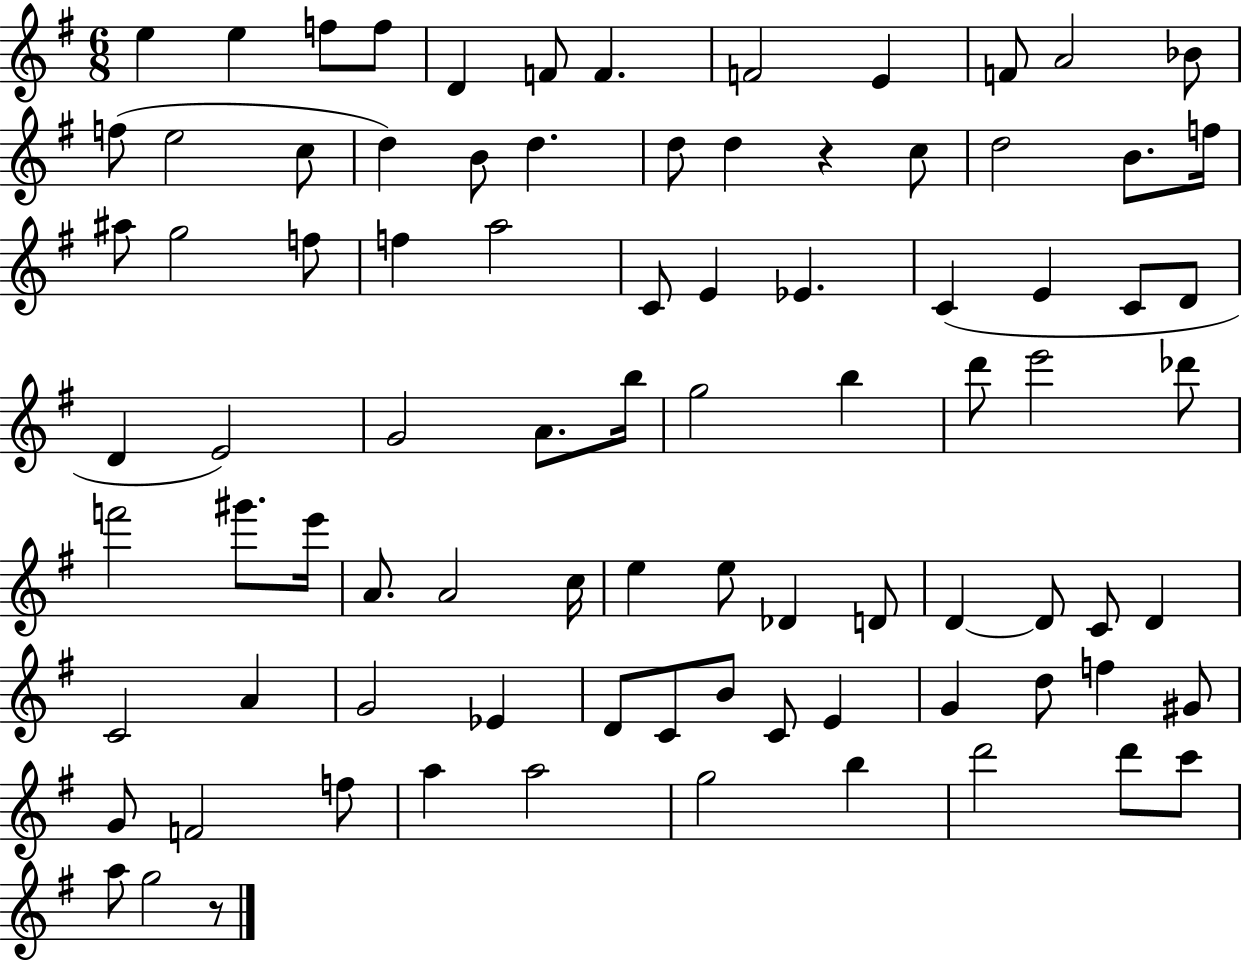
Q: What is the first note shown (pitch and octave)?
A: E5